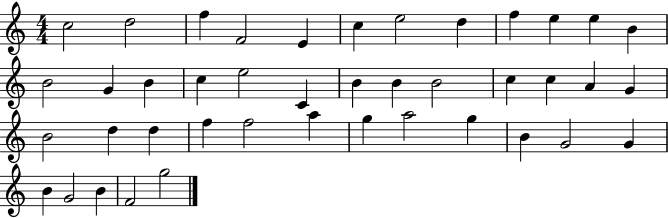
{
  \clef treble
  \numericTimeSignature
  \time 4/4
  \key c \major
  c''2 d''2 | f''4 f'2 e'4 | c''4 e''2 d''4 | f''4 e''4 e''4 b'4 | \break b'2 g'4 b'4 | c''4 e''2 c'4 | b'4 b'4 b'2 | c''4 c''4 a'4 g'4 | \break b'2 d''4 d''4 | f''4 f''2 a''4 | g''4 a''2 g''4 | b'4 g'2 g'4 | \break b'4 g'2 b'4 | f'2 g''2 | \bar "|."
}